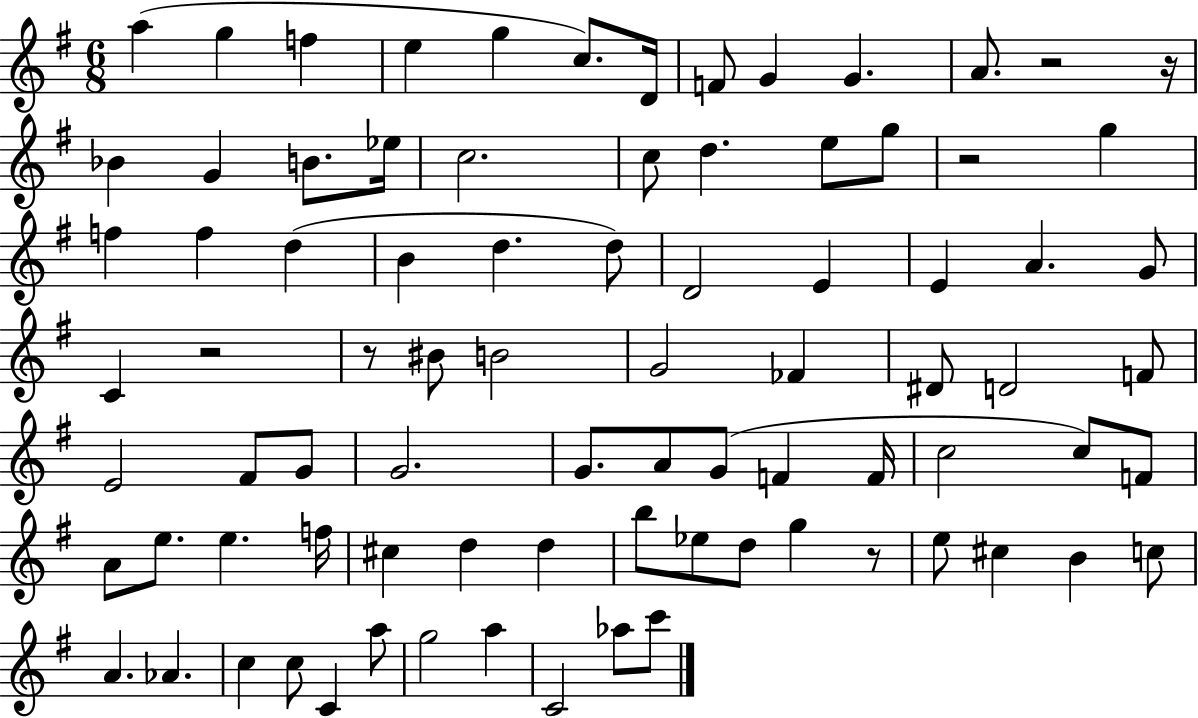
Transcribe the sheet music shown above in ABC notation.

X:1
T:
M:6/8
L:1/8
K:G
(a2 g2 =f2 | e2 g2 c3/2) D/2 | =F G2 G3 | A3/2 z4 z/2 |
_B2 G2 =B3/2 _e/2 | c6 | c d3 e g | z4 g2 |
=f2 =f2 (d2 | B2 d3 d) | D4 E2 | E2 A3 G |
C2 z4 | z ^B =B4 | G4 _F2 | ^D =D4 =F |
E4 F G | G6 | G3/2 A (G =F2 =F/2 | c4 c) =F |
A e3/2 e3 =f/2 | ^c2 d2 d2 | b _e d g2 z | e ^c2 B2 =c |
A3 _A3 | c2 c C2 a | g4 a2 | C4 _a c' |]